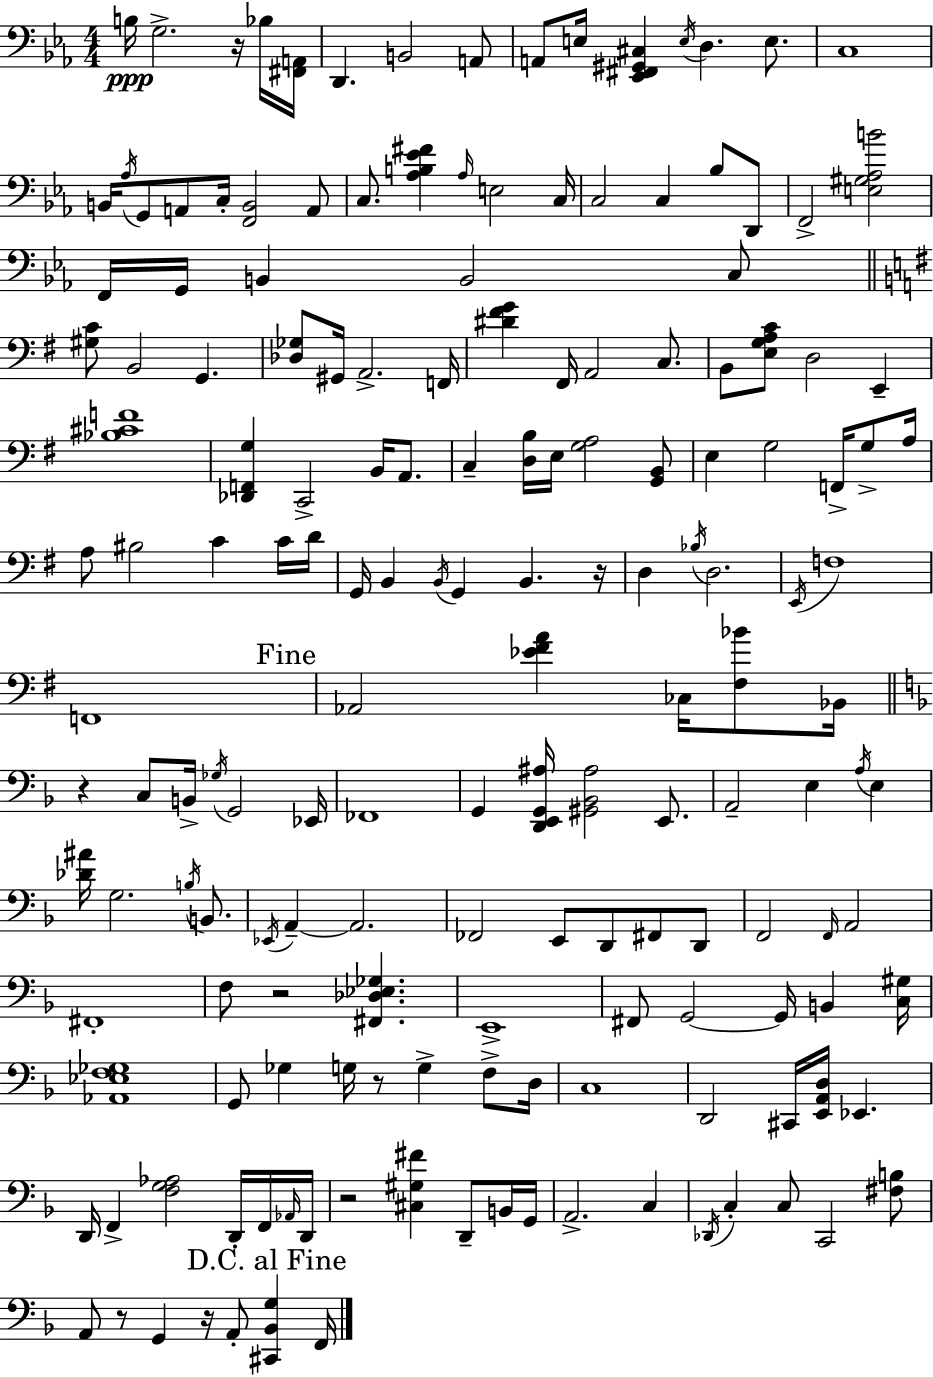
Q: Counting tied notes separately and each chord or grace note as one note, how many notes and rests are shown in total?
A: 169